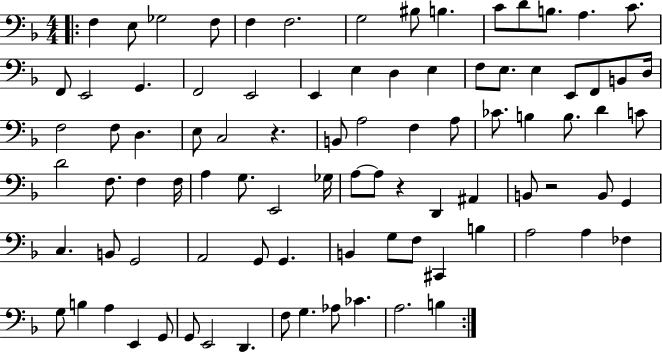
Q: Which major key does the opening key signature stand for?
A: F major